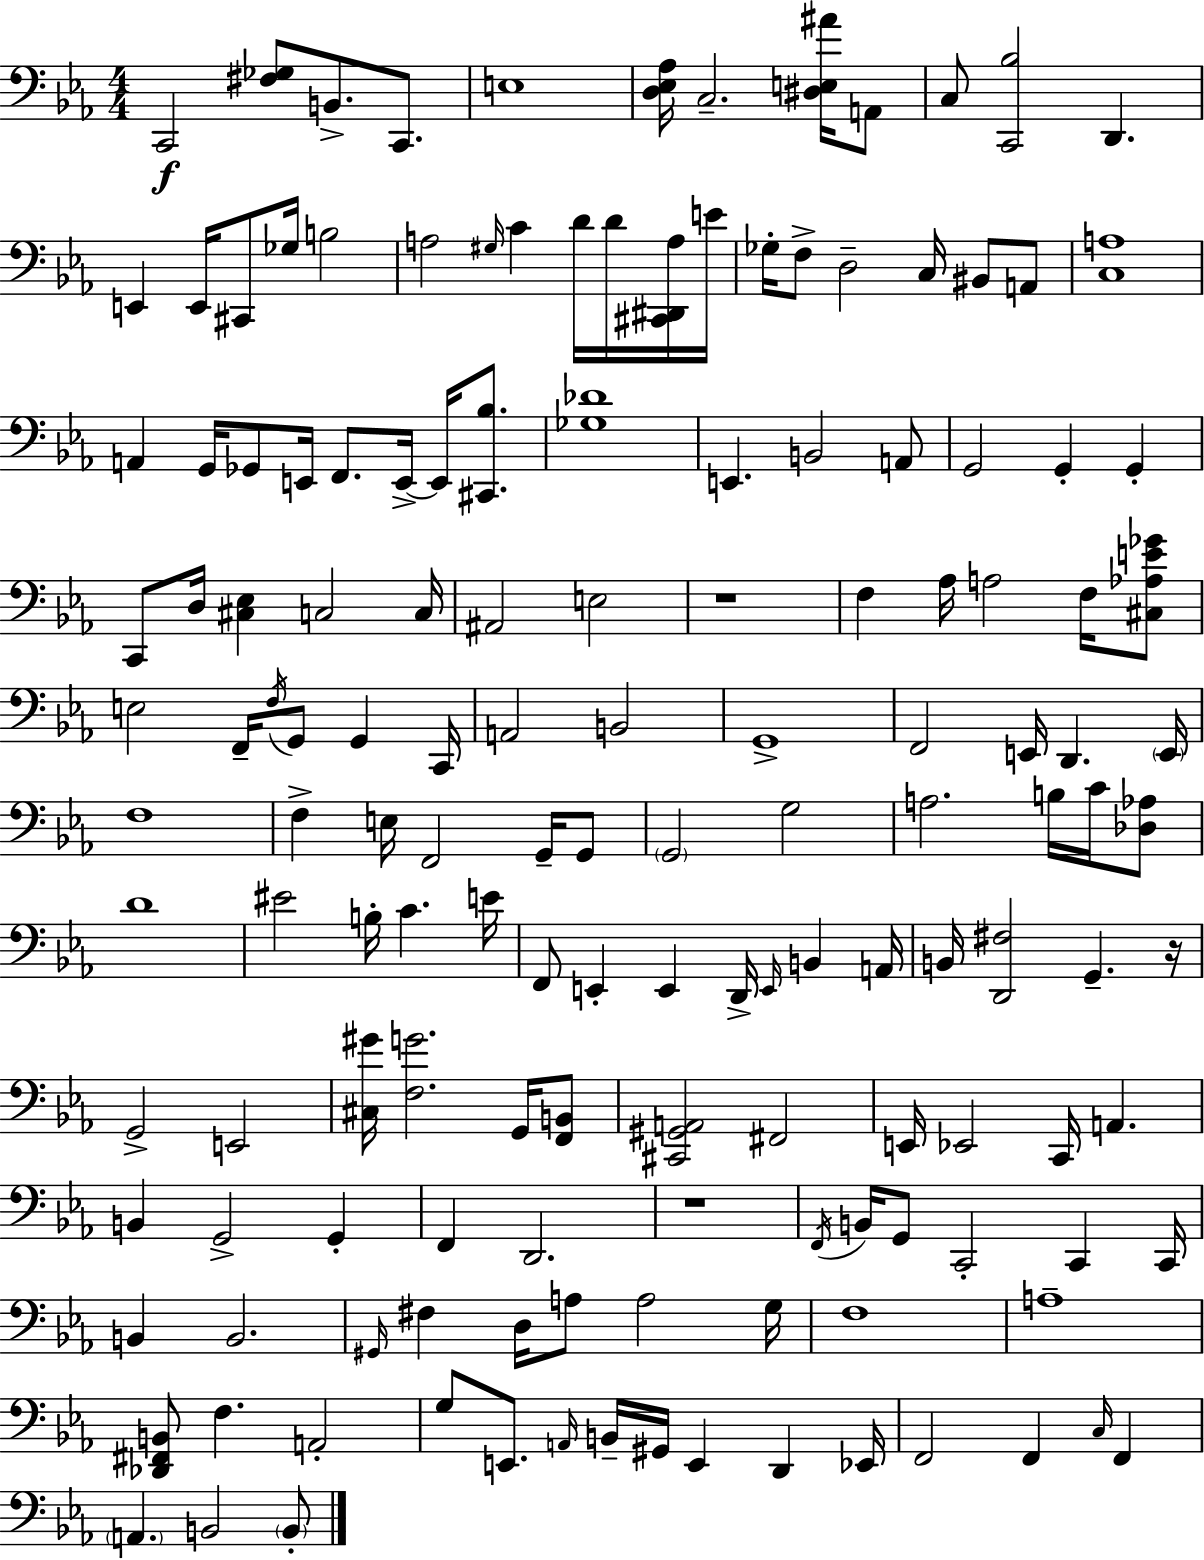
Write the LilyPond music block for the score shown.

{
  \clef bass
  \numericTimeSignature
  \time 4/4
  \key ees \major
  c,2\f <fis ges>8 b,8.-> c,8. | e1 | <d ees aes>16 c2.-- <dis e ais'>16 a,8 | c8 <c, bes>2 d,4. | \break e,4 e,16 cis,8 ges16 b2 | a2 \grace { gis16 } c'4 d'16 d'16 <cis, dis, a>16 e'16 | ges16-. f8-> d2-- c16 bis,8 a,8 | <c a>1 | \break a,4 g,16 ges,8 e,16 f,8. e,16->~ e,16 <cis, bes>8. | <ges des'>1 | e,4. b,2 a,8 | g,2 g,4-. g,4-. | \break c,8 d16 <cis ees>4 c2 c16 | ais,2 e2 | r1 | f4 aes16 a2 f16 <cis aes e' ges'>8 | \break e2 f,16-- \acciaccatura { f16 } g,8 g,4 c,16 | a,2 b,2 | g,1-> | f,2 e,16 d,4. \parenthesize e,16 | \break f1 | f4-> e16 f,2 g,16-- g,8 | \parenthesize g,2 g2 | a2. b16 c'16 <des aes>8 | \break d'1 | eis'2 b16-. c'4. e'16 | f,8 e,4-. e,4 d,16-> \grace { e,16 } b,4 a,16 | b,16 <d, fis>2 g,4.-- r16 | \break g,2-> e,2 | <cis gis'>16 <f g'>2. g,16 <f, b,>8 | <cis, gis, a,>2 fis,2 | e,16 ees,2 c,16 a,4. | \break b,4 g,2-> g,4-. | f,4 d,2. | r1 | \acciaccatura { f,16 } b,16 g,8 c,2-. c,4 c,16 | \break b,4 b,2. | \grace { gis,16 } fis4 d16 a8 a2 g16 | f1 | a1-- | \break <des, fis, b,>8 f4. a,2-. | g8 e,8. \grace { a,16 } b,16-- gis,16 e,4 d,4 ees,16 | f,2 f,4 \grace { c16 } f,4 | \parenthesize a,4. b,2 \parenthesize b,8-. | \break \bar "|."
}